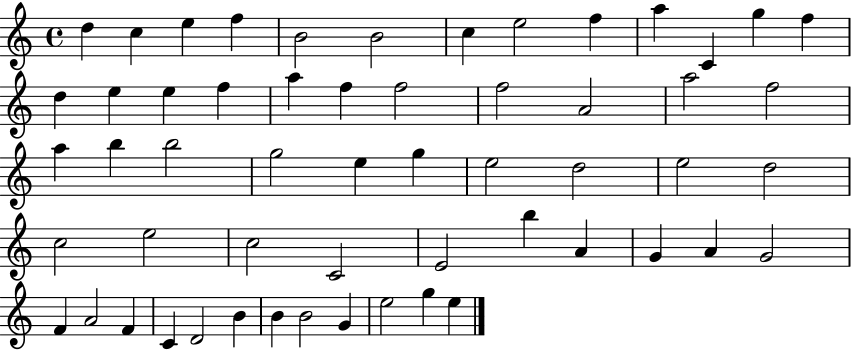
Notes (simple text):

D5/q C5/q E5/q F5/q B4/h B4/h C5/q E5/h F5/q A5/q C4/q G5/q F5/q D5/q E5/q E5/q F5/q A5/q F5/q F5/h F5/h A4/h A5/h F5/h A5/q B5/q B5/h G5/h E5/q G5/q E5/h D5/h E5/h D5/h C5/h E5/h C5/h C4/h E4/h B5/q A4/q G4/q A4/q G4/h F4/q A4/h F4/q C4/q D4/h B4/q B4/q B4/h G4/q E5/h G5/q E5/q